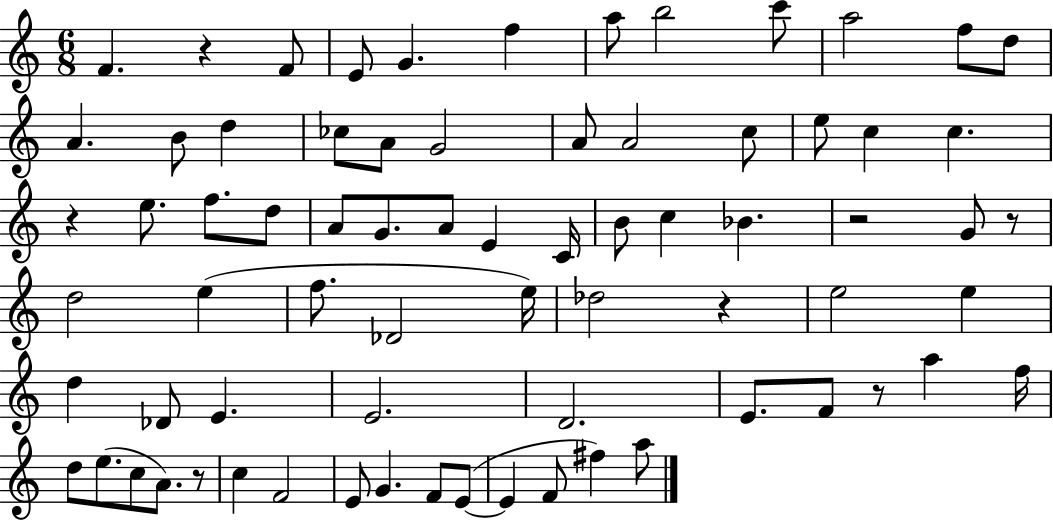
F4/q. R/q F4/e E4/e G4/q. F5/q A5/e B5/h C6/e A5/h F5/e D5/e A4/q. B4/e D5/q Cb5/e A4/e G4/h A4/e A4/h C5/e E5/e C5/q C5/q. R/q E5/e. F5/e. D5/e A4/e G4/e. A4/e E4/q C4/s B4/e C5/q Bb4/q. R/h G4/e R/e D5/h E5/q F5/e. Db4/h E5/s Db5/h R/q E5/h E5/q D5/q Db4/e E4/q. E4/h. D4/h. E4/e. F4/e R/e A5/q F5/s D5/e E5/e. C5/e A4/e. R/e C5/q F4/h E4/e G4/q. F4/e E4/e E4/q F4/e F#5/q A5/e